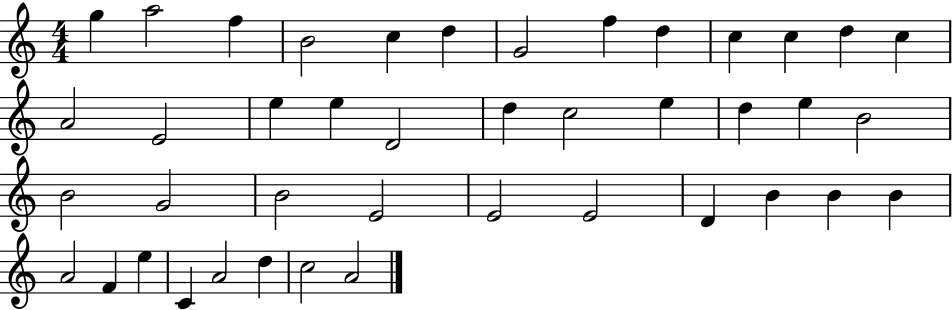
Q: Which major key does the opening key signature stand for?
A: C major